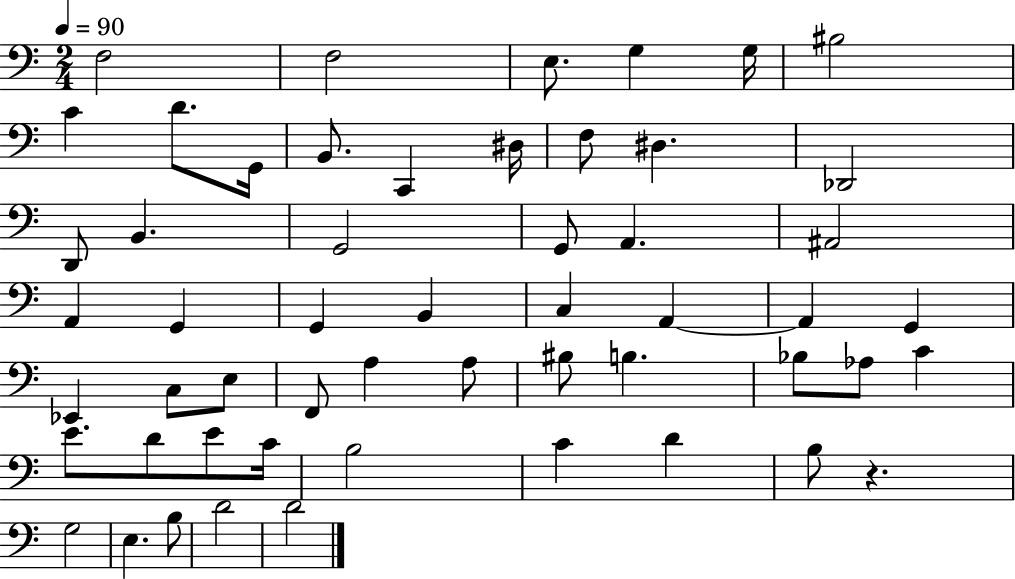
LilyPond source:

{
  \clef bass
  \numericTimeSignature
  \time 2/4
  \key c \major
  \tempo 4 = 90
  f2 | f2 | e8. g4 g16 | bis2 | \break c'4 d'8. g,16 | b,8. c,4 dis16 | f8 dis4. | des,2 | \break d,8 b,4. | g,2 | g,8 a,4. | ais,2 | \break a,4 g,4 | g,4 b,4 | c4 a,4~ | a,4 g,4 | \break ees,4 c8 e8 | f,8 a4 a8 | bis8 b4. | bes8 aes8 c'4 | \break e'8. d'8 e'8 c'16 | b2 | c'4 d'4 | b8 r4. | \break g2 | e4. b8 | d'2 | d'2 | \break \bar "|."
}